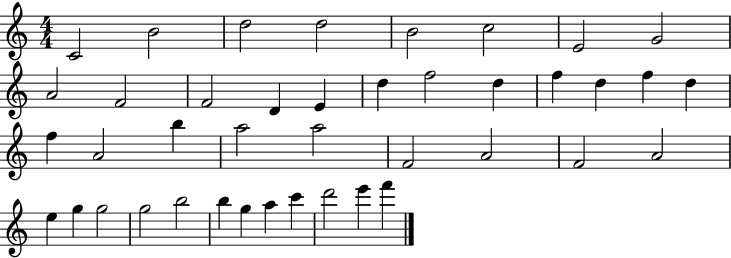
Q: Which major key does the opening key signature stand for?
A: C major